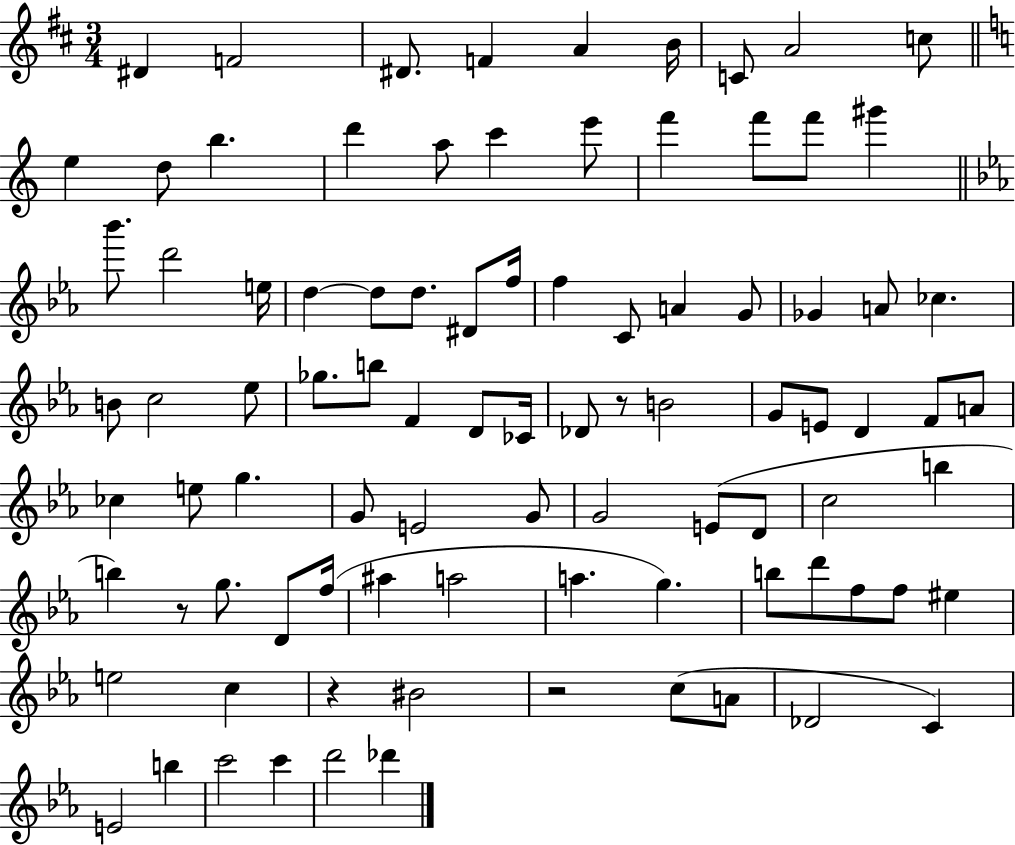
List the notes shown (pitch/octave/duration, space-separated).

D#4/q F4/h D#4/e. F4/q A4/q B4/s C4/e A4/h C5/e E5/q D5/e B5/q. D6/q A5/e C6/q E6/e F6/q F6/e F6/e G#6/q Bb6/e. D6/h E5/s D5/q D5/e D5/e. D#4/e F5/s F5/q C4/e A4/q G4/e Gb4/q A4/e Cb5/q. B4/e C5/h Eb5/e Gb5/e. B5/e F4/q D4/e Cb4/s Db4/e R/e B4/h G4/e E4/e D4/q F4/e A4/e Cb5/q E5/e G5/q. G4/e E4/h G4/e G4/h E4/e D4/e C5/h B5/q B5/q R/e G5/e. D4/e F5/s A#5/q A5/h A5/q. G5/q. B5/e D6/e F5/e F5/e E#5/q E5/h C5/q R/q B#4/h R/h C5/e A4/e Db4/h C4/q E4/h B5/q C6/h C6/q D6/h Db6/q